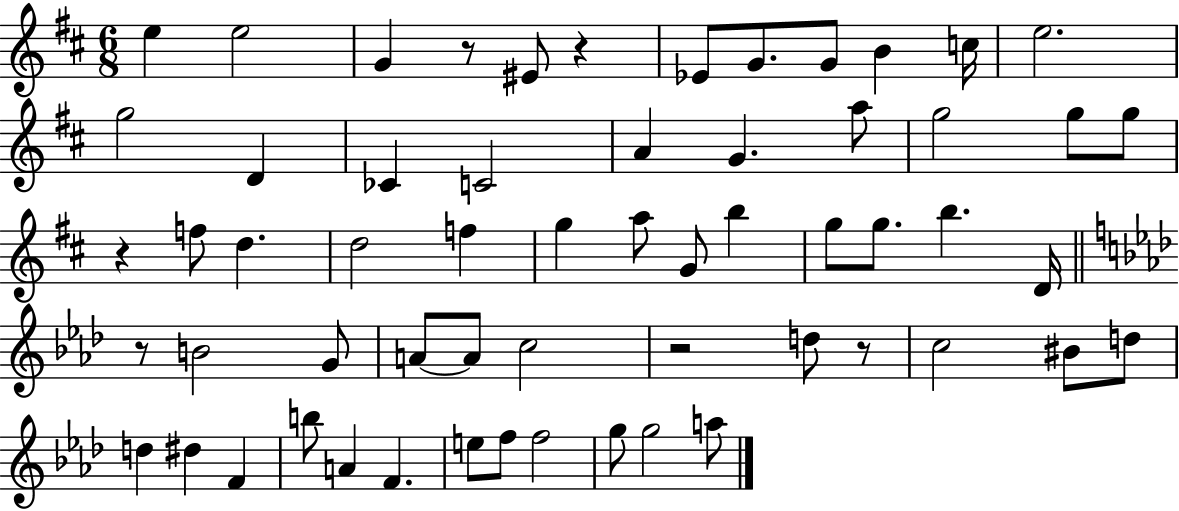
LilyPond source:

{
  \clef treble
  \numericTimeSignature
  \time 6/8
  \key d \major
  e''4 e''2 | g'4 r8 eis'8 r4 | ees'8 g'8. g'8 b'4 c''16 | e''2. | \break g''2 d'4 | ces'4 c'2 | a'4 g'4. a''8 | g''2 g''8 g''8 | \break r4 f''8 d''4. | d''2 f''4 | g''4 a''8 g'8 b''4 | g''8 g''8. b''4. d'16 | \break \bar "||" \break \key aes \major r8 b'2 g'8 | a'8~ a'8 c''2 | r2 d''8 r8 | c''2 bis'8 d''8 | \break d''4 dis''4 f'4 | b''8 a'4 f'4. | e''8 f''8 f''2 | g''8 g''2 a''8 | \break \bar "|."
}